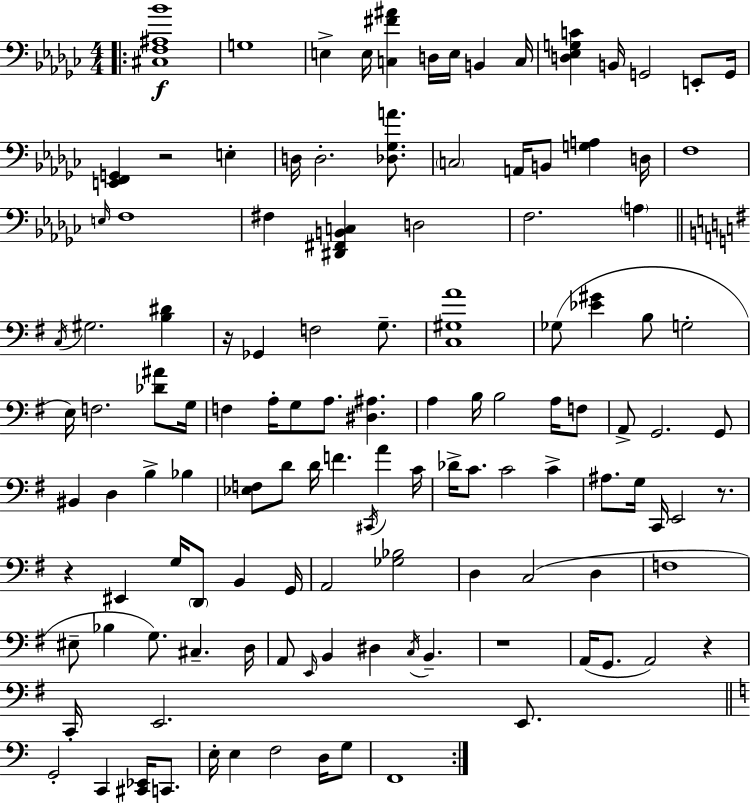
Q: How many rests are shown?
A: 6